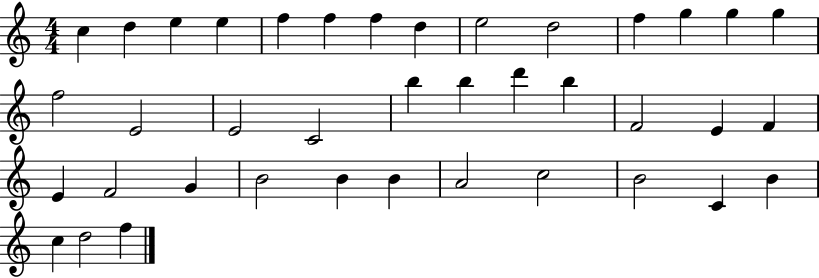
C5/q D5/q E5/q E5/q F5/q F5/q F5/q D5/q E5/h D5/h F5/q G5/q G5/q G5/q F5/h E4/h E4/h C4/h B5/q B5/q D6/q B5/q F4/h E4/q F4/q E4/q F4/h G4/q B4/h B4/q B4/q A4/h C5/h B4/h C4/q B4/q C5/q D5/h F5/q